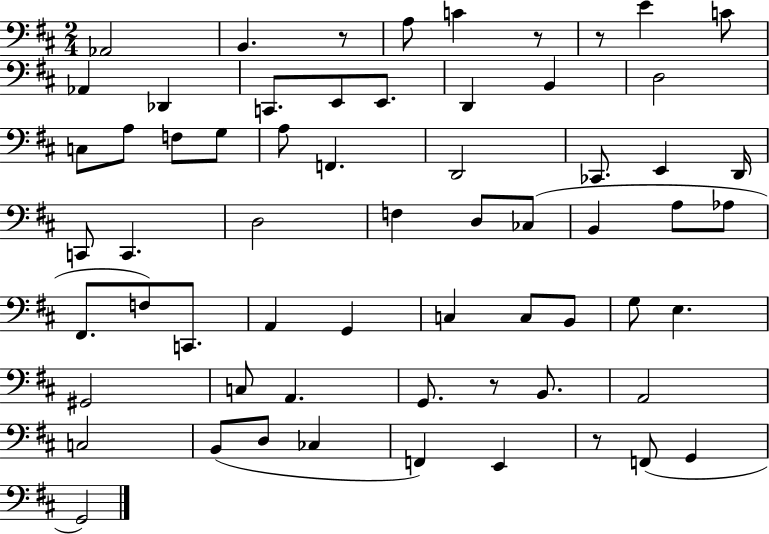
Ab2/h B2/q. R/e A3/e C4/q R/e R/e E4/q C4/e Ab2/q Db2/q C2/e. E2/e E2/e. D2/q B2/q D3/h C3/e A3/e F3/e G3/e A3/e F2/q. D2/h Cb2/e. E2/q D2/s C2/e C2/q. D3/h F3/q D3/e Cb3/e B2/q A3/e Ab3/e F#2/e. F3/e C2/e. A2/q G2/q C3/q C3/e B2/e G3/e E3/q. G#2/h C3/e A2/q. G2/e. R/e B2/e. A2/h C3/h B2/e D3/e Cb3/q F2/q E2/q R/e F2/e G2/q G2/h